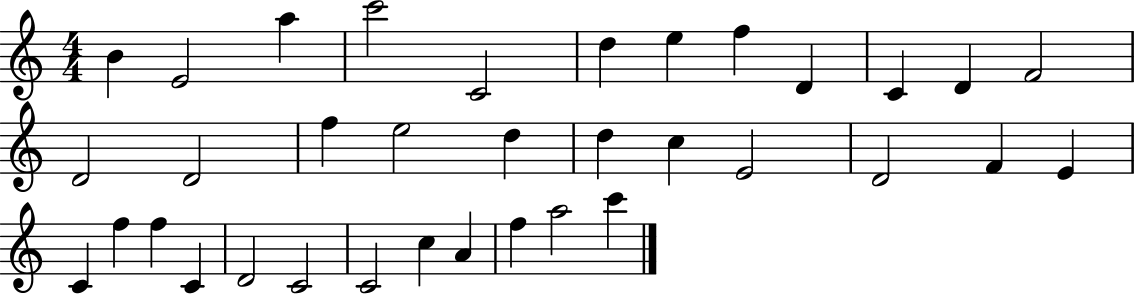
X:1
T:
M:4/4
L:1/8
K:C
B2 E4 a2 | c'4 C4 | d2 e2 f2 D2 | C2 D2 F4 |
D4 D4 | f2 e4 d2 | d2 c2 E4 | D4 F2 E2 |
C2 f2 f2 C2 | D4 C4 | C4 c2 A2 | f2 a4 c'2 |]